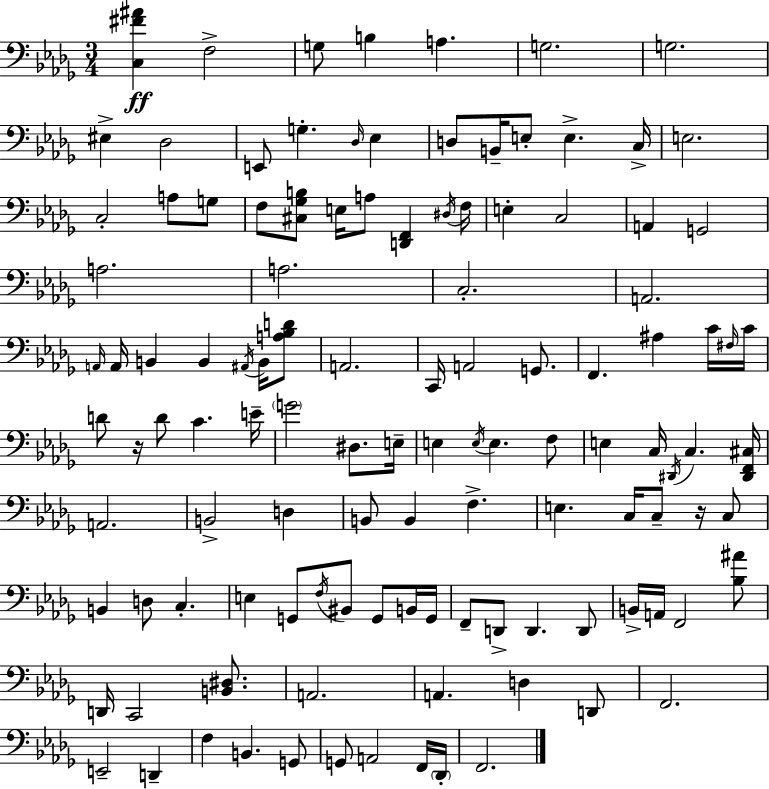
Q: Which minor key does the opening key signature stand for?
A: Bb minor